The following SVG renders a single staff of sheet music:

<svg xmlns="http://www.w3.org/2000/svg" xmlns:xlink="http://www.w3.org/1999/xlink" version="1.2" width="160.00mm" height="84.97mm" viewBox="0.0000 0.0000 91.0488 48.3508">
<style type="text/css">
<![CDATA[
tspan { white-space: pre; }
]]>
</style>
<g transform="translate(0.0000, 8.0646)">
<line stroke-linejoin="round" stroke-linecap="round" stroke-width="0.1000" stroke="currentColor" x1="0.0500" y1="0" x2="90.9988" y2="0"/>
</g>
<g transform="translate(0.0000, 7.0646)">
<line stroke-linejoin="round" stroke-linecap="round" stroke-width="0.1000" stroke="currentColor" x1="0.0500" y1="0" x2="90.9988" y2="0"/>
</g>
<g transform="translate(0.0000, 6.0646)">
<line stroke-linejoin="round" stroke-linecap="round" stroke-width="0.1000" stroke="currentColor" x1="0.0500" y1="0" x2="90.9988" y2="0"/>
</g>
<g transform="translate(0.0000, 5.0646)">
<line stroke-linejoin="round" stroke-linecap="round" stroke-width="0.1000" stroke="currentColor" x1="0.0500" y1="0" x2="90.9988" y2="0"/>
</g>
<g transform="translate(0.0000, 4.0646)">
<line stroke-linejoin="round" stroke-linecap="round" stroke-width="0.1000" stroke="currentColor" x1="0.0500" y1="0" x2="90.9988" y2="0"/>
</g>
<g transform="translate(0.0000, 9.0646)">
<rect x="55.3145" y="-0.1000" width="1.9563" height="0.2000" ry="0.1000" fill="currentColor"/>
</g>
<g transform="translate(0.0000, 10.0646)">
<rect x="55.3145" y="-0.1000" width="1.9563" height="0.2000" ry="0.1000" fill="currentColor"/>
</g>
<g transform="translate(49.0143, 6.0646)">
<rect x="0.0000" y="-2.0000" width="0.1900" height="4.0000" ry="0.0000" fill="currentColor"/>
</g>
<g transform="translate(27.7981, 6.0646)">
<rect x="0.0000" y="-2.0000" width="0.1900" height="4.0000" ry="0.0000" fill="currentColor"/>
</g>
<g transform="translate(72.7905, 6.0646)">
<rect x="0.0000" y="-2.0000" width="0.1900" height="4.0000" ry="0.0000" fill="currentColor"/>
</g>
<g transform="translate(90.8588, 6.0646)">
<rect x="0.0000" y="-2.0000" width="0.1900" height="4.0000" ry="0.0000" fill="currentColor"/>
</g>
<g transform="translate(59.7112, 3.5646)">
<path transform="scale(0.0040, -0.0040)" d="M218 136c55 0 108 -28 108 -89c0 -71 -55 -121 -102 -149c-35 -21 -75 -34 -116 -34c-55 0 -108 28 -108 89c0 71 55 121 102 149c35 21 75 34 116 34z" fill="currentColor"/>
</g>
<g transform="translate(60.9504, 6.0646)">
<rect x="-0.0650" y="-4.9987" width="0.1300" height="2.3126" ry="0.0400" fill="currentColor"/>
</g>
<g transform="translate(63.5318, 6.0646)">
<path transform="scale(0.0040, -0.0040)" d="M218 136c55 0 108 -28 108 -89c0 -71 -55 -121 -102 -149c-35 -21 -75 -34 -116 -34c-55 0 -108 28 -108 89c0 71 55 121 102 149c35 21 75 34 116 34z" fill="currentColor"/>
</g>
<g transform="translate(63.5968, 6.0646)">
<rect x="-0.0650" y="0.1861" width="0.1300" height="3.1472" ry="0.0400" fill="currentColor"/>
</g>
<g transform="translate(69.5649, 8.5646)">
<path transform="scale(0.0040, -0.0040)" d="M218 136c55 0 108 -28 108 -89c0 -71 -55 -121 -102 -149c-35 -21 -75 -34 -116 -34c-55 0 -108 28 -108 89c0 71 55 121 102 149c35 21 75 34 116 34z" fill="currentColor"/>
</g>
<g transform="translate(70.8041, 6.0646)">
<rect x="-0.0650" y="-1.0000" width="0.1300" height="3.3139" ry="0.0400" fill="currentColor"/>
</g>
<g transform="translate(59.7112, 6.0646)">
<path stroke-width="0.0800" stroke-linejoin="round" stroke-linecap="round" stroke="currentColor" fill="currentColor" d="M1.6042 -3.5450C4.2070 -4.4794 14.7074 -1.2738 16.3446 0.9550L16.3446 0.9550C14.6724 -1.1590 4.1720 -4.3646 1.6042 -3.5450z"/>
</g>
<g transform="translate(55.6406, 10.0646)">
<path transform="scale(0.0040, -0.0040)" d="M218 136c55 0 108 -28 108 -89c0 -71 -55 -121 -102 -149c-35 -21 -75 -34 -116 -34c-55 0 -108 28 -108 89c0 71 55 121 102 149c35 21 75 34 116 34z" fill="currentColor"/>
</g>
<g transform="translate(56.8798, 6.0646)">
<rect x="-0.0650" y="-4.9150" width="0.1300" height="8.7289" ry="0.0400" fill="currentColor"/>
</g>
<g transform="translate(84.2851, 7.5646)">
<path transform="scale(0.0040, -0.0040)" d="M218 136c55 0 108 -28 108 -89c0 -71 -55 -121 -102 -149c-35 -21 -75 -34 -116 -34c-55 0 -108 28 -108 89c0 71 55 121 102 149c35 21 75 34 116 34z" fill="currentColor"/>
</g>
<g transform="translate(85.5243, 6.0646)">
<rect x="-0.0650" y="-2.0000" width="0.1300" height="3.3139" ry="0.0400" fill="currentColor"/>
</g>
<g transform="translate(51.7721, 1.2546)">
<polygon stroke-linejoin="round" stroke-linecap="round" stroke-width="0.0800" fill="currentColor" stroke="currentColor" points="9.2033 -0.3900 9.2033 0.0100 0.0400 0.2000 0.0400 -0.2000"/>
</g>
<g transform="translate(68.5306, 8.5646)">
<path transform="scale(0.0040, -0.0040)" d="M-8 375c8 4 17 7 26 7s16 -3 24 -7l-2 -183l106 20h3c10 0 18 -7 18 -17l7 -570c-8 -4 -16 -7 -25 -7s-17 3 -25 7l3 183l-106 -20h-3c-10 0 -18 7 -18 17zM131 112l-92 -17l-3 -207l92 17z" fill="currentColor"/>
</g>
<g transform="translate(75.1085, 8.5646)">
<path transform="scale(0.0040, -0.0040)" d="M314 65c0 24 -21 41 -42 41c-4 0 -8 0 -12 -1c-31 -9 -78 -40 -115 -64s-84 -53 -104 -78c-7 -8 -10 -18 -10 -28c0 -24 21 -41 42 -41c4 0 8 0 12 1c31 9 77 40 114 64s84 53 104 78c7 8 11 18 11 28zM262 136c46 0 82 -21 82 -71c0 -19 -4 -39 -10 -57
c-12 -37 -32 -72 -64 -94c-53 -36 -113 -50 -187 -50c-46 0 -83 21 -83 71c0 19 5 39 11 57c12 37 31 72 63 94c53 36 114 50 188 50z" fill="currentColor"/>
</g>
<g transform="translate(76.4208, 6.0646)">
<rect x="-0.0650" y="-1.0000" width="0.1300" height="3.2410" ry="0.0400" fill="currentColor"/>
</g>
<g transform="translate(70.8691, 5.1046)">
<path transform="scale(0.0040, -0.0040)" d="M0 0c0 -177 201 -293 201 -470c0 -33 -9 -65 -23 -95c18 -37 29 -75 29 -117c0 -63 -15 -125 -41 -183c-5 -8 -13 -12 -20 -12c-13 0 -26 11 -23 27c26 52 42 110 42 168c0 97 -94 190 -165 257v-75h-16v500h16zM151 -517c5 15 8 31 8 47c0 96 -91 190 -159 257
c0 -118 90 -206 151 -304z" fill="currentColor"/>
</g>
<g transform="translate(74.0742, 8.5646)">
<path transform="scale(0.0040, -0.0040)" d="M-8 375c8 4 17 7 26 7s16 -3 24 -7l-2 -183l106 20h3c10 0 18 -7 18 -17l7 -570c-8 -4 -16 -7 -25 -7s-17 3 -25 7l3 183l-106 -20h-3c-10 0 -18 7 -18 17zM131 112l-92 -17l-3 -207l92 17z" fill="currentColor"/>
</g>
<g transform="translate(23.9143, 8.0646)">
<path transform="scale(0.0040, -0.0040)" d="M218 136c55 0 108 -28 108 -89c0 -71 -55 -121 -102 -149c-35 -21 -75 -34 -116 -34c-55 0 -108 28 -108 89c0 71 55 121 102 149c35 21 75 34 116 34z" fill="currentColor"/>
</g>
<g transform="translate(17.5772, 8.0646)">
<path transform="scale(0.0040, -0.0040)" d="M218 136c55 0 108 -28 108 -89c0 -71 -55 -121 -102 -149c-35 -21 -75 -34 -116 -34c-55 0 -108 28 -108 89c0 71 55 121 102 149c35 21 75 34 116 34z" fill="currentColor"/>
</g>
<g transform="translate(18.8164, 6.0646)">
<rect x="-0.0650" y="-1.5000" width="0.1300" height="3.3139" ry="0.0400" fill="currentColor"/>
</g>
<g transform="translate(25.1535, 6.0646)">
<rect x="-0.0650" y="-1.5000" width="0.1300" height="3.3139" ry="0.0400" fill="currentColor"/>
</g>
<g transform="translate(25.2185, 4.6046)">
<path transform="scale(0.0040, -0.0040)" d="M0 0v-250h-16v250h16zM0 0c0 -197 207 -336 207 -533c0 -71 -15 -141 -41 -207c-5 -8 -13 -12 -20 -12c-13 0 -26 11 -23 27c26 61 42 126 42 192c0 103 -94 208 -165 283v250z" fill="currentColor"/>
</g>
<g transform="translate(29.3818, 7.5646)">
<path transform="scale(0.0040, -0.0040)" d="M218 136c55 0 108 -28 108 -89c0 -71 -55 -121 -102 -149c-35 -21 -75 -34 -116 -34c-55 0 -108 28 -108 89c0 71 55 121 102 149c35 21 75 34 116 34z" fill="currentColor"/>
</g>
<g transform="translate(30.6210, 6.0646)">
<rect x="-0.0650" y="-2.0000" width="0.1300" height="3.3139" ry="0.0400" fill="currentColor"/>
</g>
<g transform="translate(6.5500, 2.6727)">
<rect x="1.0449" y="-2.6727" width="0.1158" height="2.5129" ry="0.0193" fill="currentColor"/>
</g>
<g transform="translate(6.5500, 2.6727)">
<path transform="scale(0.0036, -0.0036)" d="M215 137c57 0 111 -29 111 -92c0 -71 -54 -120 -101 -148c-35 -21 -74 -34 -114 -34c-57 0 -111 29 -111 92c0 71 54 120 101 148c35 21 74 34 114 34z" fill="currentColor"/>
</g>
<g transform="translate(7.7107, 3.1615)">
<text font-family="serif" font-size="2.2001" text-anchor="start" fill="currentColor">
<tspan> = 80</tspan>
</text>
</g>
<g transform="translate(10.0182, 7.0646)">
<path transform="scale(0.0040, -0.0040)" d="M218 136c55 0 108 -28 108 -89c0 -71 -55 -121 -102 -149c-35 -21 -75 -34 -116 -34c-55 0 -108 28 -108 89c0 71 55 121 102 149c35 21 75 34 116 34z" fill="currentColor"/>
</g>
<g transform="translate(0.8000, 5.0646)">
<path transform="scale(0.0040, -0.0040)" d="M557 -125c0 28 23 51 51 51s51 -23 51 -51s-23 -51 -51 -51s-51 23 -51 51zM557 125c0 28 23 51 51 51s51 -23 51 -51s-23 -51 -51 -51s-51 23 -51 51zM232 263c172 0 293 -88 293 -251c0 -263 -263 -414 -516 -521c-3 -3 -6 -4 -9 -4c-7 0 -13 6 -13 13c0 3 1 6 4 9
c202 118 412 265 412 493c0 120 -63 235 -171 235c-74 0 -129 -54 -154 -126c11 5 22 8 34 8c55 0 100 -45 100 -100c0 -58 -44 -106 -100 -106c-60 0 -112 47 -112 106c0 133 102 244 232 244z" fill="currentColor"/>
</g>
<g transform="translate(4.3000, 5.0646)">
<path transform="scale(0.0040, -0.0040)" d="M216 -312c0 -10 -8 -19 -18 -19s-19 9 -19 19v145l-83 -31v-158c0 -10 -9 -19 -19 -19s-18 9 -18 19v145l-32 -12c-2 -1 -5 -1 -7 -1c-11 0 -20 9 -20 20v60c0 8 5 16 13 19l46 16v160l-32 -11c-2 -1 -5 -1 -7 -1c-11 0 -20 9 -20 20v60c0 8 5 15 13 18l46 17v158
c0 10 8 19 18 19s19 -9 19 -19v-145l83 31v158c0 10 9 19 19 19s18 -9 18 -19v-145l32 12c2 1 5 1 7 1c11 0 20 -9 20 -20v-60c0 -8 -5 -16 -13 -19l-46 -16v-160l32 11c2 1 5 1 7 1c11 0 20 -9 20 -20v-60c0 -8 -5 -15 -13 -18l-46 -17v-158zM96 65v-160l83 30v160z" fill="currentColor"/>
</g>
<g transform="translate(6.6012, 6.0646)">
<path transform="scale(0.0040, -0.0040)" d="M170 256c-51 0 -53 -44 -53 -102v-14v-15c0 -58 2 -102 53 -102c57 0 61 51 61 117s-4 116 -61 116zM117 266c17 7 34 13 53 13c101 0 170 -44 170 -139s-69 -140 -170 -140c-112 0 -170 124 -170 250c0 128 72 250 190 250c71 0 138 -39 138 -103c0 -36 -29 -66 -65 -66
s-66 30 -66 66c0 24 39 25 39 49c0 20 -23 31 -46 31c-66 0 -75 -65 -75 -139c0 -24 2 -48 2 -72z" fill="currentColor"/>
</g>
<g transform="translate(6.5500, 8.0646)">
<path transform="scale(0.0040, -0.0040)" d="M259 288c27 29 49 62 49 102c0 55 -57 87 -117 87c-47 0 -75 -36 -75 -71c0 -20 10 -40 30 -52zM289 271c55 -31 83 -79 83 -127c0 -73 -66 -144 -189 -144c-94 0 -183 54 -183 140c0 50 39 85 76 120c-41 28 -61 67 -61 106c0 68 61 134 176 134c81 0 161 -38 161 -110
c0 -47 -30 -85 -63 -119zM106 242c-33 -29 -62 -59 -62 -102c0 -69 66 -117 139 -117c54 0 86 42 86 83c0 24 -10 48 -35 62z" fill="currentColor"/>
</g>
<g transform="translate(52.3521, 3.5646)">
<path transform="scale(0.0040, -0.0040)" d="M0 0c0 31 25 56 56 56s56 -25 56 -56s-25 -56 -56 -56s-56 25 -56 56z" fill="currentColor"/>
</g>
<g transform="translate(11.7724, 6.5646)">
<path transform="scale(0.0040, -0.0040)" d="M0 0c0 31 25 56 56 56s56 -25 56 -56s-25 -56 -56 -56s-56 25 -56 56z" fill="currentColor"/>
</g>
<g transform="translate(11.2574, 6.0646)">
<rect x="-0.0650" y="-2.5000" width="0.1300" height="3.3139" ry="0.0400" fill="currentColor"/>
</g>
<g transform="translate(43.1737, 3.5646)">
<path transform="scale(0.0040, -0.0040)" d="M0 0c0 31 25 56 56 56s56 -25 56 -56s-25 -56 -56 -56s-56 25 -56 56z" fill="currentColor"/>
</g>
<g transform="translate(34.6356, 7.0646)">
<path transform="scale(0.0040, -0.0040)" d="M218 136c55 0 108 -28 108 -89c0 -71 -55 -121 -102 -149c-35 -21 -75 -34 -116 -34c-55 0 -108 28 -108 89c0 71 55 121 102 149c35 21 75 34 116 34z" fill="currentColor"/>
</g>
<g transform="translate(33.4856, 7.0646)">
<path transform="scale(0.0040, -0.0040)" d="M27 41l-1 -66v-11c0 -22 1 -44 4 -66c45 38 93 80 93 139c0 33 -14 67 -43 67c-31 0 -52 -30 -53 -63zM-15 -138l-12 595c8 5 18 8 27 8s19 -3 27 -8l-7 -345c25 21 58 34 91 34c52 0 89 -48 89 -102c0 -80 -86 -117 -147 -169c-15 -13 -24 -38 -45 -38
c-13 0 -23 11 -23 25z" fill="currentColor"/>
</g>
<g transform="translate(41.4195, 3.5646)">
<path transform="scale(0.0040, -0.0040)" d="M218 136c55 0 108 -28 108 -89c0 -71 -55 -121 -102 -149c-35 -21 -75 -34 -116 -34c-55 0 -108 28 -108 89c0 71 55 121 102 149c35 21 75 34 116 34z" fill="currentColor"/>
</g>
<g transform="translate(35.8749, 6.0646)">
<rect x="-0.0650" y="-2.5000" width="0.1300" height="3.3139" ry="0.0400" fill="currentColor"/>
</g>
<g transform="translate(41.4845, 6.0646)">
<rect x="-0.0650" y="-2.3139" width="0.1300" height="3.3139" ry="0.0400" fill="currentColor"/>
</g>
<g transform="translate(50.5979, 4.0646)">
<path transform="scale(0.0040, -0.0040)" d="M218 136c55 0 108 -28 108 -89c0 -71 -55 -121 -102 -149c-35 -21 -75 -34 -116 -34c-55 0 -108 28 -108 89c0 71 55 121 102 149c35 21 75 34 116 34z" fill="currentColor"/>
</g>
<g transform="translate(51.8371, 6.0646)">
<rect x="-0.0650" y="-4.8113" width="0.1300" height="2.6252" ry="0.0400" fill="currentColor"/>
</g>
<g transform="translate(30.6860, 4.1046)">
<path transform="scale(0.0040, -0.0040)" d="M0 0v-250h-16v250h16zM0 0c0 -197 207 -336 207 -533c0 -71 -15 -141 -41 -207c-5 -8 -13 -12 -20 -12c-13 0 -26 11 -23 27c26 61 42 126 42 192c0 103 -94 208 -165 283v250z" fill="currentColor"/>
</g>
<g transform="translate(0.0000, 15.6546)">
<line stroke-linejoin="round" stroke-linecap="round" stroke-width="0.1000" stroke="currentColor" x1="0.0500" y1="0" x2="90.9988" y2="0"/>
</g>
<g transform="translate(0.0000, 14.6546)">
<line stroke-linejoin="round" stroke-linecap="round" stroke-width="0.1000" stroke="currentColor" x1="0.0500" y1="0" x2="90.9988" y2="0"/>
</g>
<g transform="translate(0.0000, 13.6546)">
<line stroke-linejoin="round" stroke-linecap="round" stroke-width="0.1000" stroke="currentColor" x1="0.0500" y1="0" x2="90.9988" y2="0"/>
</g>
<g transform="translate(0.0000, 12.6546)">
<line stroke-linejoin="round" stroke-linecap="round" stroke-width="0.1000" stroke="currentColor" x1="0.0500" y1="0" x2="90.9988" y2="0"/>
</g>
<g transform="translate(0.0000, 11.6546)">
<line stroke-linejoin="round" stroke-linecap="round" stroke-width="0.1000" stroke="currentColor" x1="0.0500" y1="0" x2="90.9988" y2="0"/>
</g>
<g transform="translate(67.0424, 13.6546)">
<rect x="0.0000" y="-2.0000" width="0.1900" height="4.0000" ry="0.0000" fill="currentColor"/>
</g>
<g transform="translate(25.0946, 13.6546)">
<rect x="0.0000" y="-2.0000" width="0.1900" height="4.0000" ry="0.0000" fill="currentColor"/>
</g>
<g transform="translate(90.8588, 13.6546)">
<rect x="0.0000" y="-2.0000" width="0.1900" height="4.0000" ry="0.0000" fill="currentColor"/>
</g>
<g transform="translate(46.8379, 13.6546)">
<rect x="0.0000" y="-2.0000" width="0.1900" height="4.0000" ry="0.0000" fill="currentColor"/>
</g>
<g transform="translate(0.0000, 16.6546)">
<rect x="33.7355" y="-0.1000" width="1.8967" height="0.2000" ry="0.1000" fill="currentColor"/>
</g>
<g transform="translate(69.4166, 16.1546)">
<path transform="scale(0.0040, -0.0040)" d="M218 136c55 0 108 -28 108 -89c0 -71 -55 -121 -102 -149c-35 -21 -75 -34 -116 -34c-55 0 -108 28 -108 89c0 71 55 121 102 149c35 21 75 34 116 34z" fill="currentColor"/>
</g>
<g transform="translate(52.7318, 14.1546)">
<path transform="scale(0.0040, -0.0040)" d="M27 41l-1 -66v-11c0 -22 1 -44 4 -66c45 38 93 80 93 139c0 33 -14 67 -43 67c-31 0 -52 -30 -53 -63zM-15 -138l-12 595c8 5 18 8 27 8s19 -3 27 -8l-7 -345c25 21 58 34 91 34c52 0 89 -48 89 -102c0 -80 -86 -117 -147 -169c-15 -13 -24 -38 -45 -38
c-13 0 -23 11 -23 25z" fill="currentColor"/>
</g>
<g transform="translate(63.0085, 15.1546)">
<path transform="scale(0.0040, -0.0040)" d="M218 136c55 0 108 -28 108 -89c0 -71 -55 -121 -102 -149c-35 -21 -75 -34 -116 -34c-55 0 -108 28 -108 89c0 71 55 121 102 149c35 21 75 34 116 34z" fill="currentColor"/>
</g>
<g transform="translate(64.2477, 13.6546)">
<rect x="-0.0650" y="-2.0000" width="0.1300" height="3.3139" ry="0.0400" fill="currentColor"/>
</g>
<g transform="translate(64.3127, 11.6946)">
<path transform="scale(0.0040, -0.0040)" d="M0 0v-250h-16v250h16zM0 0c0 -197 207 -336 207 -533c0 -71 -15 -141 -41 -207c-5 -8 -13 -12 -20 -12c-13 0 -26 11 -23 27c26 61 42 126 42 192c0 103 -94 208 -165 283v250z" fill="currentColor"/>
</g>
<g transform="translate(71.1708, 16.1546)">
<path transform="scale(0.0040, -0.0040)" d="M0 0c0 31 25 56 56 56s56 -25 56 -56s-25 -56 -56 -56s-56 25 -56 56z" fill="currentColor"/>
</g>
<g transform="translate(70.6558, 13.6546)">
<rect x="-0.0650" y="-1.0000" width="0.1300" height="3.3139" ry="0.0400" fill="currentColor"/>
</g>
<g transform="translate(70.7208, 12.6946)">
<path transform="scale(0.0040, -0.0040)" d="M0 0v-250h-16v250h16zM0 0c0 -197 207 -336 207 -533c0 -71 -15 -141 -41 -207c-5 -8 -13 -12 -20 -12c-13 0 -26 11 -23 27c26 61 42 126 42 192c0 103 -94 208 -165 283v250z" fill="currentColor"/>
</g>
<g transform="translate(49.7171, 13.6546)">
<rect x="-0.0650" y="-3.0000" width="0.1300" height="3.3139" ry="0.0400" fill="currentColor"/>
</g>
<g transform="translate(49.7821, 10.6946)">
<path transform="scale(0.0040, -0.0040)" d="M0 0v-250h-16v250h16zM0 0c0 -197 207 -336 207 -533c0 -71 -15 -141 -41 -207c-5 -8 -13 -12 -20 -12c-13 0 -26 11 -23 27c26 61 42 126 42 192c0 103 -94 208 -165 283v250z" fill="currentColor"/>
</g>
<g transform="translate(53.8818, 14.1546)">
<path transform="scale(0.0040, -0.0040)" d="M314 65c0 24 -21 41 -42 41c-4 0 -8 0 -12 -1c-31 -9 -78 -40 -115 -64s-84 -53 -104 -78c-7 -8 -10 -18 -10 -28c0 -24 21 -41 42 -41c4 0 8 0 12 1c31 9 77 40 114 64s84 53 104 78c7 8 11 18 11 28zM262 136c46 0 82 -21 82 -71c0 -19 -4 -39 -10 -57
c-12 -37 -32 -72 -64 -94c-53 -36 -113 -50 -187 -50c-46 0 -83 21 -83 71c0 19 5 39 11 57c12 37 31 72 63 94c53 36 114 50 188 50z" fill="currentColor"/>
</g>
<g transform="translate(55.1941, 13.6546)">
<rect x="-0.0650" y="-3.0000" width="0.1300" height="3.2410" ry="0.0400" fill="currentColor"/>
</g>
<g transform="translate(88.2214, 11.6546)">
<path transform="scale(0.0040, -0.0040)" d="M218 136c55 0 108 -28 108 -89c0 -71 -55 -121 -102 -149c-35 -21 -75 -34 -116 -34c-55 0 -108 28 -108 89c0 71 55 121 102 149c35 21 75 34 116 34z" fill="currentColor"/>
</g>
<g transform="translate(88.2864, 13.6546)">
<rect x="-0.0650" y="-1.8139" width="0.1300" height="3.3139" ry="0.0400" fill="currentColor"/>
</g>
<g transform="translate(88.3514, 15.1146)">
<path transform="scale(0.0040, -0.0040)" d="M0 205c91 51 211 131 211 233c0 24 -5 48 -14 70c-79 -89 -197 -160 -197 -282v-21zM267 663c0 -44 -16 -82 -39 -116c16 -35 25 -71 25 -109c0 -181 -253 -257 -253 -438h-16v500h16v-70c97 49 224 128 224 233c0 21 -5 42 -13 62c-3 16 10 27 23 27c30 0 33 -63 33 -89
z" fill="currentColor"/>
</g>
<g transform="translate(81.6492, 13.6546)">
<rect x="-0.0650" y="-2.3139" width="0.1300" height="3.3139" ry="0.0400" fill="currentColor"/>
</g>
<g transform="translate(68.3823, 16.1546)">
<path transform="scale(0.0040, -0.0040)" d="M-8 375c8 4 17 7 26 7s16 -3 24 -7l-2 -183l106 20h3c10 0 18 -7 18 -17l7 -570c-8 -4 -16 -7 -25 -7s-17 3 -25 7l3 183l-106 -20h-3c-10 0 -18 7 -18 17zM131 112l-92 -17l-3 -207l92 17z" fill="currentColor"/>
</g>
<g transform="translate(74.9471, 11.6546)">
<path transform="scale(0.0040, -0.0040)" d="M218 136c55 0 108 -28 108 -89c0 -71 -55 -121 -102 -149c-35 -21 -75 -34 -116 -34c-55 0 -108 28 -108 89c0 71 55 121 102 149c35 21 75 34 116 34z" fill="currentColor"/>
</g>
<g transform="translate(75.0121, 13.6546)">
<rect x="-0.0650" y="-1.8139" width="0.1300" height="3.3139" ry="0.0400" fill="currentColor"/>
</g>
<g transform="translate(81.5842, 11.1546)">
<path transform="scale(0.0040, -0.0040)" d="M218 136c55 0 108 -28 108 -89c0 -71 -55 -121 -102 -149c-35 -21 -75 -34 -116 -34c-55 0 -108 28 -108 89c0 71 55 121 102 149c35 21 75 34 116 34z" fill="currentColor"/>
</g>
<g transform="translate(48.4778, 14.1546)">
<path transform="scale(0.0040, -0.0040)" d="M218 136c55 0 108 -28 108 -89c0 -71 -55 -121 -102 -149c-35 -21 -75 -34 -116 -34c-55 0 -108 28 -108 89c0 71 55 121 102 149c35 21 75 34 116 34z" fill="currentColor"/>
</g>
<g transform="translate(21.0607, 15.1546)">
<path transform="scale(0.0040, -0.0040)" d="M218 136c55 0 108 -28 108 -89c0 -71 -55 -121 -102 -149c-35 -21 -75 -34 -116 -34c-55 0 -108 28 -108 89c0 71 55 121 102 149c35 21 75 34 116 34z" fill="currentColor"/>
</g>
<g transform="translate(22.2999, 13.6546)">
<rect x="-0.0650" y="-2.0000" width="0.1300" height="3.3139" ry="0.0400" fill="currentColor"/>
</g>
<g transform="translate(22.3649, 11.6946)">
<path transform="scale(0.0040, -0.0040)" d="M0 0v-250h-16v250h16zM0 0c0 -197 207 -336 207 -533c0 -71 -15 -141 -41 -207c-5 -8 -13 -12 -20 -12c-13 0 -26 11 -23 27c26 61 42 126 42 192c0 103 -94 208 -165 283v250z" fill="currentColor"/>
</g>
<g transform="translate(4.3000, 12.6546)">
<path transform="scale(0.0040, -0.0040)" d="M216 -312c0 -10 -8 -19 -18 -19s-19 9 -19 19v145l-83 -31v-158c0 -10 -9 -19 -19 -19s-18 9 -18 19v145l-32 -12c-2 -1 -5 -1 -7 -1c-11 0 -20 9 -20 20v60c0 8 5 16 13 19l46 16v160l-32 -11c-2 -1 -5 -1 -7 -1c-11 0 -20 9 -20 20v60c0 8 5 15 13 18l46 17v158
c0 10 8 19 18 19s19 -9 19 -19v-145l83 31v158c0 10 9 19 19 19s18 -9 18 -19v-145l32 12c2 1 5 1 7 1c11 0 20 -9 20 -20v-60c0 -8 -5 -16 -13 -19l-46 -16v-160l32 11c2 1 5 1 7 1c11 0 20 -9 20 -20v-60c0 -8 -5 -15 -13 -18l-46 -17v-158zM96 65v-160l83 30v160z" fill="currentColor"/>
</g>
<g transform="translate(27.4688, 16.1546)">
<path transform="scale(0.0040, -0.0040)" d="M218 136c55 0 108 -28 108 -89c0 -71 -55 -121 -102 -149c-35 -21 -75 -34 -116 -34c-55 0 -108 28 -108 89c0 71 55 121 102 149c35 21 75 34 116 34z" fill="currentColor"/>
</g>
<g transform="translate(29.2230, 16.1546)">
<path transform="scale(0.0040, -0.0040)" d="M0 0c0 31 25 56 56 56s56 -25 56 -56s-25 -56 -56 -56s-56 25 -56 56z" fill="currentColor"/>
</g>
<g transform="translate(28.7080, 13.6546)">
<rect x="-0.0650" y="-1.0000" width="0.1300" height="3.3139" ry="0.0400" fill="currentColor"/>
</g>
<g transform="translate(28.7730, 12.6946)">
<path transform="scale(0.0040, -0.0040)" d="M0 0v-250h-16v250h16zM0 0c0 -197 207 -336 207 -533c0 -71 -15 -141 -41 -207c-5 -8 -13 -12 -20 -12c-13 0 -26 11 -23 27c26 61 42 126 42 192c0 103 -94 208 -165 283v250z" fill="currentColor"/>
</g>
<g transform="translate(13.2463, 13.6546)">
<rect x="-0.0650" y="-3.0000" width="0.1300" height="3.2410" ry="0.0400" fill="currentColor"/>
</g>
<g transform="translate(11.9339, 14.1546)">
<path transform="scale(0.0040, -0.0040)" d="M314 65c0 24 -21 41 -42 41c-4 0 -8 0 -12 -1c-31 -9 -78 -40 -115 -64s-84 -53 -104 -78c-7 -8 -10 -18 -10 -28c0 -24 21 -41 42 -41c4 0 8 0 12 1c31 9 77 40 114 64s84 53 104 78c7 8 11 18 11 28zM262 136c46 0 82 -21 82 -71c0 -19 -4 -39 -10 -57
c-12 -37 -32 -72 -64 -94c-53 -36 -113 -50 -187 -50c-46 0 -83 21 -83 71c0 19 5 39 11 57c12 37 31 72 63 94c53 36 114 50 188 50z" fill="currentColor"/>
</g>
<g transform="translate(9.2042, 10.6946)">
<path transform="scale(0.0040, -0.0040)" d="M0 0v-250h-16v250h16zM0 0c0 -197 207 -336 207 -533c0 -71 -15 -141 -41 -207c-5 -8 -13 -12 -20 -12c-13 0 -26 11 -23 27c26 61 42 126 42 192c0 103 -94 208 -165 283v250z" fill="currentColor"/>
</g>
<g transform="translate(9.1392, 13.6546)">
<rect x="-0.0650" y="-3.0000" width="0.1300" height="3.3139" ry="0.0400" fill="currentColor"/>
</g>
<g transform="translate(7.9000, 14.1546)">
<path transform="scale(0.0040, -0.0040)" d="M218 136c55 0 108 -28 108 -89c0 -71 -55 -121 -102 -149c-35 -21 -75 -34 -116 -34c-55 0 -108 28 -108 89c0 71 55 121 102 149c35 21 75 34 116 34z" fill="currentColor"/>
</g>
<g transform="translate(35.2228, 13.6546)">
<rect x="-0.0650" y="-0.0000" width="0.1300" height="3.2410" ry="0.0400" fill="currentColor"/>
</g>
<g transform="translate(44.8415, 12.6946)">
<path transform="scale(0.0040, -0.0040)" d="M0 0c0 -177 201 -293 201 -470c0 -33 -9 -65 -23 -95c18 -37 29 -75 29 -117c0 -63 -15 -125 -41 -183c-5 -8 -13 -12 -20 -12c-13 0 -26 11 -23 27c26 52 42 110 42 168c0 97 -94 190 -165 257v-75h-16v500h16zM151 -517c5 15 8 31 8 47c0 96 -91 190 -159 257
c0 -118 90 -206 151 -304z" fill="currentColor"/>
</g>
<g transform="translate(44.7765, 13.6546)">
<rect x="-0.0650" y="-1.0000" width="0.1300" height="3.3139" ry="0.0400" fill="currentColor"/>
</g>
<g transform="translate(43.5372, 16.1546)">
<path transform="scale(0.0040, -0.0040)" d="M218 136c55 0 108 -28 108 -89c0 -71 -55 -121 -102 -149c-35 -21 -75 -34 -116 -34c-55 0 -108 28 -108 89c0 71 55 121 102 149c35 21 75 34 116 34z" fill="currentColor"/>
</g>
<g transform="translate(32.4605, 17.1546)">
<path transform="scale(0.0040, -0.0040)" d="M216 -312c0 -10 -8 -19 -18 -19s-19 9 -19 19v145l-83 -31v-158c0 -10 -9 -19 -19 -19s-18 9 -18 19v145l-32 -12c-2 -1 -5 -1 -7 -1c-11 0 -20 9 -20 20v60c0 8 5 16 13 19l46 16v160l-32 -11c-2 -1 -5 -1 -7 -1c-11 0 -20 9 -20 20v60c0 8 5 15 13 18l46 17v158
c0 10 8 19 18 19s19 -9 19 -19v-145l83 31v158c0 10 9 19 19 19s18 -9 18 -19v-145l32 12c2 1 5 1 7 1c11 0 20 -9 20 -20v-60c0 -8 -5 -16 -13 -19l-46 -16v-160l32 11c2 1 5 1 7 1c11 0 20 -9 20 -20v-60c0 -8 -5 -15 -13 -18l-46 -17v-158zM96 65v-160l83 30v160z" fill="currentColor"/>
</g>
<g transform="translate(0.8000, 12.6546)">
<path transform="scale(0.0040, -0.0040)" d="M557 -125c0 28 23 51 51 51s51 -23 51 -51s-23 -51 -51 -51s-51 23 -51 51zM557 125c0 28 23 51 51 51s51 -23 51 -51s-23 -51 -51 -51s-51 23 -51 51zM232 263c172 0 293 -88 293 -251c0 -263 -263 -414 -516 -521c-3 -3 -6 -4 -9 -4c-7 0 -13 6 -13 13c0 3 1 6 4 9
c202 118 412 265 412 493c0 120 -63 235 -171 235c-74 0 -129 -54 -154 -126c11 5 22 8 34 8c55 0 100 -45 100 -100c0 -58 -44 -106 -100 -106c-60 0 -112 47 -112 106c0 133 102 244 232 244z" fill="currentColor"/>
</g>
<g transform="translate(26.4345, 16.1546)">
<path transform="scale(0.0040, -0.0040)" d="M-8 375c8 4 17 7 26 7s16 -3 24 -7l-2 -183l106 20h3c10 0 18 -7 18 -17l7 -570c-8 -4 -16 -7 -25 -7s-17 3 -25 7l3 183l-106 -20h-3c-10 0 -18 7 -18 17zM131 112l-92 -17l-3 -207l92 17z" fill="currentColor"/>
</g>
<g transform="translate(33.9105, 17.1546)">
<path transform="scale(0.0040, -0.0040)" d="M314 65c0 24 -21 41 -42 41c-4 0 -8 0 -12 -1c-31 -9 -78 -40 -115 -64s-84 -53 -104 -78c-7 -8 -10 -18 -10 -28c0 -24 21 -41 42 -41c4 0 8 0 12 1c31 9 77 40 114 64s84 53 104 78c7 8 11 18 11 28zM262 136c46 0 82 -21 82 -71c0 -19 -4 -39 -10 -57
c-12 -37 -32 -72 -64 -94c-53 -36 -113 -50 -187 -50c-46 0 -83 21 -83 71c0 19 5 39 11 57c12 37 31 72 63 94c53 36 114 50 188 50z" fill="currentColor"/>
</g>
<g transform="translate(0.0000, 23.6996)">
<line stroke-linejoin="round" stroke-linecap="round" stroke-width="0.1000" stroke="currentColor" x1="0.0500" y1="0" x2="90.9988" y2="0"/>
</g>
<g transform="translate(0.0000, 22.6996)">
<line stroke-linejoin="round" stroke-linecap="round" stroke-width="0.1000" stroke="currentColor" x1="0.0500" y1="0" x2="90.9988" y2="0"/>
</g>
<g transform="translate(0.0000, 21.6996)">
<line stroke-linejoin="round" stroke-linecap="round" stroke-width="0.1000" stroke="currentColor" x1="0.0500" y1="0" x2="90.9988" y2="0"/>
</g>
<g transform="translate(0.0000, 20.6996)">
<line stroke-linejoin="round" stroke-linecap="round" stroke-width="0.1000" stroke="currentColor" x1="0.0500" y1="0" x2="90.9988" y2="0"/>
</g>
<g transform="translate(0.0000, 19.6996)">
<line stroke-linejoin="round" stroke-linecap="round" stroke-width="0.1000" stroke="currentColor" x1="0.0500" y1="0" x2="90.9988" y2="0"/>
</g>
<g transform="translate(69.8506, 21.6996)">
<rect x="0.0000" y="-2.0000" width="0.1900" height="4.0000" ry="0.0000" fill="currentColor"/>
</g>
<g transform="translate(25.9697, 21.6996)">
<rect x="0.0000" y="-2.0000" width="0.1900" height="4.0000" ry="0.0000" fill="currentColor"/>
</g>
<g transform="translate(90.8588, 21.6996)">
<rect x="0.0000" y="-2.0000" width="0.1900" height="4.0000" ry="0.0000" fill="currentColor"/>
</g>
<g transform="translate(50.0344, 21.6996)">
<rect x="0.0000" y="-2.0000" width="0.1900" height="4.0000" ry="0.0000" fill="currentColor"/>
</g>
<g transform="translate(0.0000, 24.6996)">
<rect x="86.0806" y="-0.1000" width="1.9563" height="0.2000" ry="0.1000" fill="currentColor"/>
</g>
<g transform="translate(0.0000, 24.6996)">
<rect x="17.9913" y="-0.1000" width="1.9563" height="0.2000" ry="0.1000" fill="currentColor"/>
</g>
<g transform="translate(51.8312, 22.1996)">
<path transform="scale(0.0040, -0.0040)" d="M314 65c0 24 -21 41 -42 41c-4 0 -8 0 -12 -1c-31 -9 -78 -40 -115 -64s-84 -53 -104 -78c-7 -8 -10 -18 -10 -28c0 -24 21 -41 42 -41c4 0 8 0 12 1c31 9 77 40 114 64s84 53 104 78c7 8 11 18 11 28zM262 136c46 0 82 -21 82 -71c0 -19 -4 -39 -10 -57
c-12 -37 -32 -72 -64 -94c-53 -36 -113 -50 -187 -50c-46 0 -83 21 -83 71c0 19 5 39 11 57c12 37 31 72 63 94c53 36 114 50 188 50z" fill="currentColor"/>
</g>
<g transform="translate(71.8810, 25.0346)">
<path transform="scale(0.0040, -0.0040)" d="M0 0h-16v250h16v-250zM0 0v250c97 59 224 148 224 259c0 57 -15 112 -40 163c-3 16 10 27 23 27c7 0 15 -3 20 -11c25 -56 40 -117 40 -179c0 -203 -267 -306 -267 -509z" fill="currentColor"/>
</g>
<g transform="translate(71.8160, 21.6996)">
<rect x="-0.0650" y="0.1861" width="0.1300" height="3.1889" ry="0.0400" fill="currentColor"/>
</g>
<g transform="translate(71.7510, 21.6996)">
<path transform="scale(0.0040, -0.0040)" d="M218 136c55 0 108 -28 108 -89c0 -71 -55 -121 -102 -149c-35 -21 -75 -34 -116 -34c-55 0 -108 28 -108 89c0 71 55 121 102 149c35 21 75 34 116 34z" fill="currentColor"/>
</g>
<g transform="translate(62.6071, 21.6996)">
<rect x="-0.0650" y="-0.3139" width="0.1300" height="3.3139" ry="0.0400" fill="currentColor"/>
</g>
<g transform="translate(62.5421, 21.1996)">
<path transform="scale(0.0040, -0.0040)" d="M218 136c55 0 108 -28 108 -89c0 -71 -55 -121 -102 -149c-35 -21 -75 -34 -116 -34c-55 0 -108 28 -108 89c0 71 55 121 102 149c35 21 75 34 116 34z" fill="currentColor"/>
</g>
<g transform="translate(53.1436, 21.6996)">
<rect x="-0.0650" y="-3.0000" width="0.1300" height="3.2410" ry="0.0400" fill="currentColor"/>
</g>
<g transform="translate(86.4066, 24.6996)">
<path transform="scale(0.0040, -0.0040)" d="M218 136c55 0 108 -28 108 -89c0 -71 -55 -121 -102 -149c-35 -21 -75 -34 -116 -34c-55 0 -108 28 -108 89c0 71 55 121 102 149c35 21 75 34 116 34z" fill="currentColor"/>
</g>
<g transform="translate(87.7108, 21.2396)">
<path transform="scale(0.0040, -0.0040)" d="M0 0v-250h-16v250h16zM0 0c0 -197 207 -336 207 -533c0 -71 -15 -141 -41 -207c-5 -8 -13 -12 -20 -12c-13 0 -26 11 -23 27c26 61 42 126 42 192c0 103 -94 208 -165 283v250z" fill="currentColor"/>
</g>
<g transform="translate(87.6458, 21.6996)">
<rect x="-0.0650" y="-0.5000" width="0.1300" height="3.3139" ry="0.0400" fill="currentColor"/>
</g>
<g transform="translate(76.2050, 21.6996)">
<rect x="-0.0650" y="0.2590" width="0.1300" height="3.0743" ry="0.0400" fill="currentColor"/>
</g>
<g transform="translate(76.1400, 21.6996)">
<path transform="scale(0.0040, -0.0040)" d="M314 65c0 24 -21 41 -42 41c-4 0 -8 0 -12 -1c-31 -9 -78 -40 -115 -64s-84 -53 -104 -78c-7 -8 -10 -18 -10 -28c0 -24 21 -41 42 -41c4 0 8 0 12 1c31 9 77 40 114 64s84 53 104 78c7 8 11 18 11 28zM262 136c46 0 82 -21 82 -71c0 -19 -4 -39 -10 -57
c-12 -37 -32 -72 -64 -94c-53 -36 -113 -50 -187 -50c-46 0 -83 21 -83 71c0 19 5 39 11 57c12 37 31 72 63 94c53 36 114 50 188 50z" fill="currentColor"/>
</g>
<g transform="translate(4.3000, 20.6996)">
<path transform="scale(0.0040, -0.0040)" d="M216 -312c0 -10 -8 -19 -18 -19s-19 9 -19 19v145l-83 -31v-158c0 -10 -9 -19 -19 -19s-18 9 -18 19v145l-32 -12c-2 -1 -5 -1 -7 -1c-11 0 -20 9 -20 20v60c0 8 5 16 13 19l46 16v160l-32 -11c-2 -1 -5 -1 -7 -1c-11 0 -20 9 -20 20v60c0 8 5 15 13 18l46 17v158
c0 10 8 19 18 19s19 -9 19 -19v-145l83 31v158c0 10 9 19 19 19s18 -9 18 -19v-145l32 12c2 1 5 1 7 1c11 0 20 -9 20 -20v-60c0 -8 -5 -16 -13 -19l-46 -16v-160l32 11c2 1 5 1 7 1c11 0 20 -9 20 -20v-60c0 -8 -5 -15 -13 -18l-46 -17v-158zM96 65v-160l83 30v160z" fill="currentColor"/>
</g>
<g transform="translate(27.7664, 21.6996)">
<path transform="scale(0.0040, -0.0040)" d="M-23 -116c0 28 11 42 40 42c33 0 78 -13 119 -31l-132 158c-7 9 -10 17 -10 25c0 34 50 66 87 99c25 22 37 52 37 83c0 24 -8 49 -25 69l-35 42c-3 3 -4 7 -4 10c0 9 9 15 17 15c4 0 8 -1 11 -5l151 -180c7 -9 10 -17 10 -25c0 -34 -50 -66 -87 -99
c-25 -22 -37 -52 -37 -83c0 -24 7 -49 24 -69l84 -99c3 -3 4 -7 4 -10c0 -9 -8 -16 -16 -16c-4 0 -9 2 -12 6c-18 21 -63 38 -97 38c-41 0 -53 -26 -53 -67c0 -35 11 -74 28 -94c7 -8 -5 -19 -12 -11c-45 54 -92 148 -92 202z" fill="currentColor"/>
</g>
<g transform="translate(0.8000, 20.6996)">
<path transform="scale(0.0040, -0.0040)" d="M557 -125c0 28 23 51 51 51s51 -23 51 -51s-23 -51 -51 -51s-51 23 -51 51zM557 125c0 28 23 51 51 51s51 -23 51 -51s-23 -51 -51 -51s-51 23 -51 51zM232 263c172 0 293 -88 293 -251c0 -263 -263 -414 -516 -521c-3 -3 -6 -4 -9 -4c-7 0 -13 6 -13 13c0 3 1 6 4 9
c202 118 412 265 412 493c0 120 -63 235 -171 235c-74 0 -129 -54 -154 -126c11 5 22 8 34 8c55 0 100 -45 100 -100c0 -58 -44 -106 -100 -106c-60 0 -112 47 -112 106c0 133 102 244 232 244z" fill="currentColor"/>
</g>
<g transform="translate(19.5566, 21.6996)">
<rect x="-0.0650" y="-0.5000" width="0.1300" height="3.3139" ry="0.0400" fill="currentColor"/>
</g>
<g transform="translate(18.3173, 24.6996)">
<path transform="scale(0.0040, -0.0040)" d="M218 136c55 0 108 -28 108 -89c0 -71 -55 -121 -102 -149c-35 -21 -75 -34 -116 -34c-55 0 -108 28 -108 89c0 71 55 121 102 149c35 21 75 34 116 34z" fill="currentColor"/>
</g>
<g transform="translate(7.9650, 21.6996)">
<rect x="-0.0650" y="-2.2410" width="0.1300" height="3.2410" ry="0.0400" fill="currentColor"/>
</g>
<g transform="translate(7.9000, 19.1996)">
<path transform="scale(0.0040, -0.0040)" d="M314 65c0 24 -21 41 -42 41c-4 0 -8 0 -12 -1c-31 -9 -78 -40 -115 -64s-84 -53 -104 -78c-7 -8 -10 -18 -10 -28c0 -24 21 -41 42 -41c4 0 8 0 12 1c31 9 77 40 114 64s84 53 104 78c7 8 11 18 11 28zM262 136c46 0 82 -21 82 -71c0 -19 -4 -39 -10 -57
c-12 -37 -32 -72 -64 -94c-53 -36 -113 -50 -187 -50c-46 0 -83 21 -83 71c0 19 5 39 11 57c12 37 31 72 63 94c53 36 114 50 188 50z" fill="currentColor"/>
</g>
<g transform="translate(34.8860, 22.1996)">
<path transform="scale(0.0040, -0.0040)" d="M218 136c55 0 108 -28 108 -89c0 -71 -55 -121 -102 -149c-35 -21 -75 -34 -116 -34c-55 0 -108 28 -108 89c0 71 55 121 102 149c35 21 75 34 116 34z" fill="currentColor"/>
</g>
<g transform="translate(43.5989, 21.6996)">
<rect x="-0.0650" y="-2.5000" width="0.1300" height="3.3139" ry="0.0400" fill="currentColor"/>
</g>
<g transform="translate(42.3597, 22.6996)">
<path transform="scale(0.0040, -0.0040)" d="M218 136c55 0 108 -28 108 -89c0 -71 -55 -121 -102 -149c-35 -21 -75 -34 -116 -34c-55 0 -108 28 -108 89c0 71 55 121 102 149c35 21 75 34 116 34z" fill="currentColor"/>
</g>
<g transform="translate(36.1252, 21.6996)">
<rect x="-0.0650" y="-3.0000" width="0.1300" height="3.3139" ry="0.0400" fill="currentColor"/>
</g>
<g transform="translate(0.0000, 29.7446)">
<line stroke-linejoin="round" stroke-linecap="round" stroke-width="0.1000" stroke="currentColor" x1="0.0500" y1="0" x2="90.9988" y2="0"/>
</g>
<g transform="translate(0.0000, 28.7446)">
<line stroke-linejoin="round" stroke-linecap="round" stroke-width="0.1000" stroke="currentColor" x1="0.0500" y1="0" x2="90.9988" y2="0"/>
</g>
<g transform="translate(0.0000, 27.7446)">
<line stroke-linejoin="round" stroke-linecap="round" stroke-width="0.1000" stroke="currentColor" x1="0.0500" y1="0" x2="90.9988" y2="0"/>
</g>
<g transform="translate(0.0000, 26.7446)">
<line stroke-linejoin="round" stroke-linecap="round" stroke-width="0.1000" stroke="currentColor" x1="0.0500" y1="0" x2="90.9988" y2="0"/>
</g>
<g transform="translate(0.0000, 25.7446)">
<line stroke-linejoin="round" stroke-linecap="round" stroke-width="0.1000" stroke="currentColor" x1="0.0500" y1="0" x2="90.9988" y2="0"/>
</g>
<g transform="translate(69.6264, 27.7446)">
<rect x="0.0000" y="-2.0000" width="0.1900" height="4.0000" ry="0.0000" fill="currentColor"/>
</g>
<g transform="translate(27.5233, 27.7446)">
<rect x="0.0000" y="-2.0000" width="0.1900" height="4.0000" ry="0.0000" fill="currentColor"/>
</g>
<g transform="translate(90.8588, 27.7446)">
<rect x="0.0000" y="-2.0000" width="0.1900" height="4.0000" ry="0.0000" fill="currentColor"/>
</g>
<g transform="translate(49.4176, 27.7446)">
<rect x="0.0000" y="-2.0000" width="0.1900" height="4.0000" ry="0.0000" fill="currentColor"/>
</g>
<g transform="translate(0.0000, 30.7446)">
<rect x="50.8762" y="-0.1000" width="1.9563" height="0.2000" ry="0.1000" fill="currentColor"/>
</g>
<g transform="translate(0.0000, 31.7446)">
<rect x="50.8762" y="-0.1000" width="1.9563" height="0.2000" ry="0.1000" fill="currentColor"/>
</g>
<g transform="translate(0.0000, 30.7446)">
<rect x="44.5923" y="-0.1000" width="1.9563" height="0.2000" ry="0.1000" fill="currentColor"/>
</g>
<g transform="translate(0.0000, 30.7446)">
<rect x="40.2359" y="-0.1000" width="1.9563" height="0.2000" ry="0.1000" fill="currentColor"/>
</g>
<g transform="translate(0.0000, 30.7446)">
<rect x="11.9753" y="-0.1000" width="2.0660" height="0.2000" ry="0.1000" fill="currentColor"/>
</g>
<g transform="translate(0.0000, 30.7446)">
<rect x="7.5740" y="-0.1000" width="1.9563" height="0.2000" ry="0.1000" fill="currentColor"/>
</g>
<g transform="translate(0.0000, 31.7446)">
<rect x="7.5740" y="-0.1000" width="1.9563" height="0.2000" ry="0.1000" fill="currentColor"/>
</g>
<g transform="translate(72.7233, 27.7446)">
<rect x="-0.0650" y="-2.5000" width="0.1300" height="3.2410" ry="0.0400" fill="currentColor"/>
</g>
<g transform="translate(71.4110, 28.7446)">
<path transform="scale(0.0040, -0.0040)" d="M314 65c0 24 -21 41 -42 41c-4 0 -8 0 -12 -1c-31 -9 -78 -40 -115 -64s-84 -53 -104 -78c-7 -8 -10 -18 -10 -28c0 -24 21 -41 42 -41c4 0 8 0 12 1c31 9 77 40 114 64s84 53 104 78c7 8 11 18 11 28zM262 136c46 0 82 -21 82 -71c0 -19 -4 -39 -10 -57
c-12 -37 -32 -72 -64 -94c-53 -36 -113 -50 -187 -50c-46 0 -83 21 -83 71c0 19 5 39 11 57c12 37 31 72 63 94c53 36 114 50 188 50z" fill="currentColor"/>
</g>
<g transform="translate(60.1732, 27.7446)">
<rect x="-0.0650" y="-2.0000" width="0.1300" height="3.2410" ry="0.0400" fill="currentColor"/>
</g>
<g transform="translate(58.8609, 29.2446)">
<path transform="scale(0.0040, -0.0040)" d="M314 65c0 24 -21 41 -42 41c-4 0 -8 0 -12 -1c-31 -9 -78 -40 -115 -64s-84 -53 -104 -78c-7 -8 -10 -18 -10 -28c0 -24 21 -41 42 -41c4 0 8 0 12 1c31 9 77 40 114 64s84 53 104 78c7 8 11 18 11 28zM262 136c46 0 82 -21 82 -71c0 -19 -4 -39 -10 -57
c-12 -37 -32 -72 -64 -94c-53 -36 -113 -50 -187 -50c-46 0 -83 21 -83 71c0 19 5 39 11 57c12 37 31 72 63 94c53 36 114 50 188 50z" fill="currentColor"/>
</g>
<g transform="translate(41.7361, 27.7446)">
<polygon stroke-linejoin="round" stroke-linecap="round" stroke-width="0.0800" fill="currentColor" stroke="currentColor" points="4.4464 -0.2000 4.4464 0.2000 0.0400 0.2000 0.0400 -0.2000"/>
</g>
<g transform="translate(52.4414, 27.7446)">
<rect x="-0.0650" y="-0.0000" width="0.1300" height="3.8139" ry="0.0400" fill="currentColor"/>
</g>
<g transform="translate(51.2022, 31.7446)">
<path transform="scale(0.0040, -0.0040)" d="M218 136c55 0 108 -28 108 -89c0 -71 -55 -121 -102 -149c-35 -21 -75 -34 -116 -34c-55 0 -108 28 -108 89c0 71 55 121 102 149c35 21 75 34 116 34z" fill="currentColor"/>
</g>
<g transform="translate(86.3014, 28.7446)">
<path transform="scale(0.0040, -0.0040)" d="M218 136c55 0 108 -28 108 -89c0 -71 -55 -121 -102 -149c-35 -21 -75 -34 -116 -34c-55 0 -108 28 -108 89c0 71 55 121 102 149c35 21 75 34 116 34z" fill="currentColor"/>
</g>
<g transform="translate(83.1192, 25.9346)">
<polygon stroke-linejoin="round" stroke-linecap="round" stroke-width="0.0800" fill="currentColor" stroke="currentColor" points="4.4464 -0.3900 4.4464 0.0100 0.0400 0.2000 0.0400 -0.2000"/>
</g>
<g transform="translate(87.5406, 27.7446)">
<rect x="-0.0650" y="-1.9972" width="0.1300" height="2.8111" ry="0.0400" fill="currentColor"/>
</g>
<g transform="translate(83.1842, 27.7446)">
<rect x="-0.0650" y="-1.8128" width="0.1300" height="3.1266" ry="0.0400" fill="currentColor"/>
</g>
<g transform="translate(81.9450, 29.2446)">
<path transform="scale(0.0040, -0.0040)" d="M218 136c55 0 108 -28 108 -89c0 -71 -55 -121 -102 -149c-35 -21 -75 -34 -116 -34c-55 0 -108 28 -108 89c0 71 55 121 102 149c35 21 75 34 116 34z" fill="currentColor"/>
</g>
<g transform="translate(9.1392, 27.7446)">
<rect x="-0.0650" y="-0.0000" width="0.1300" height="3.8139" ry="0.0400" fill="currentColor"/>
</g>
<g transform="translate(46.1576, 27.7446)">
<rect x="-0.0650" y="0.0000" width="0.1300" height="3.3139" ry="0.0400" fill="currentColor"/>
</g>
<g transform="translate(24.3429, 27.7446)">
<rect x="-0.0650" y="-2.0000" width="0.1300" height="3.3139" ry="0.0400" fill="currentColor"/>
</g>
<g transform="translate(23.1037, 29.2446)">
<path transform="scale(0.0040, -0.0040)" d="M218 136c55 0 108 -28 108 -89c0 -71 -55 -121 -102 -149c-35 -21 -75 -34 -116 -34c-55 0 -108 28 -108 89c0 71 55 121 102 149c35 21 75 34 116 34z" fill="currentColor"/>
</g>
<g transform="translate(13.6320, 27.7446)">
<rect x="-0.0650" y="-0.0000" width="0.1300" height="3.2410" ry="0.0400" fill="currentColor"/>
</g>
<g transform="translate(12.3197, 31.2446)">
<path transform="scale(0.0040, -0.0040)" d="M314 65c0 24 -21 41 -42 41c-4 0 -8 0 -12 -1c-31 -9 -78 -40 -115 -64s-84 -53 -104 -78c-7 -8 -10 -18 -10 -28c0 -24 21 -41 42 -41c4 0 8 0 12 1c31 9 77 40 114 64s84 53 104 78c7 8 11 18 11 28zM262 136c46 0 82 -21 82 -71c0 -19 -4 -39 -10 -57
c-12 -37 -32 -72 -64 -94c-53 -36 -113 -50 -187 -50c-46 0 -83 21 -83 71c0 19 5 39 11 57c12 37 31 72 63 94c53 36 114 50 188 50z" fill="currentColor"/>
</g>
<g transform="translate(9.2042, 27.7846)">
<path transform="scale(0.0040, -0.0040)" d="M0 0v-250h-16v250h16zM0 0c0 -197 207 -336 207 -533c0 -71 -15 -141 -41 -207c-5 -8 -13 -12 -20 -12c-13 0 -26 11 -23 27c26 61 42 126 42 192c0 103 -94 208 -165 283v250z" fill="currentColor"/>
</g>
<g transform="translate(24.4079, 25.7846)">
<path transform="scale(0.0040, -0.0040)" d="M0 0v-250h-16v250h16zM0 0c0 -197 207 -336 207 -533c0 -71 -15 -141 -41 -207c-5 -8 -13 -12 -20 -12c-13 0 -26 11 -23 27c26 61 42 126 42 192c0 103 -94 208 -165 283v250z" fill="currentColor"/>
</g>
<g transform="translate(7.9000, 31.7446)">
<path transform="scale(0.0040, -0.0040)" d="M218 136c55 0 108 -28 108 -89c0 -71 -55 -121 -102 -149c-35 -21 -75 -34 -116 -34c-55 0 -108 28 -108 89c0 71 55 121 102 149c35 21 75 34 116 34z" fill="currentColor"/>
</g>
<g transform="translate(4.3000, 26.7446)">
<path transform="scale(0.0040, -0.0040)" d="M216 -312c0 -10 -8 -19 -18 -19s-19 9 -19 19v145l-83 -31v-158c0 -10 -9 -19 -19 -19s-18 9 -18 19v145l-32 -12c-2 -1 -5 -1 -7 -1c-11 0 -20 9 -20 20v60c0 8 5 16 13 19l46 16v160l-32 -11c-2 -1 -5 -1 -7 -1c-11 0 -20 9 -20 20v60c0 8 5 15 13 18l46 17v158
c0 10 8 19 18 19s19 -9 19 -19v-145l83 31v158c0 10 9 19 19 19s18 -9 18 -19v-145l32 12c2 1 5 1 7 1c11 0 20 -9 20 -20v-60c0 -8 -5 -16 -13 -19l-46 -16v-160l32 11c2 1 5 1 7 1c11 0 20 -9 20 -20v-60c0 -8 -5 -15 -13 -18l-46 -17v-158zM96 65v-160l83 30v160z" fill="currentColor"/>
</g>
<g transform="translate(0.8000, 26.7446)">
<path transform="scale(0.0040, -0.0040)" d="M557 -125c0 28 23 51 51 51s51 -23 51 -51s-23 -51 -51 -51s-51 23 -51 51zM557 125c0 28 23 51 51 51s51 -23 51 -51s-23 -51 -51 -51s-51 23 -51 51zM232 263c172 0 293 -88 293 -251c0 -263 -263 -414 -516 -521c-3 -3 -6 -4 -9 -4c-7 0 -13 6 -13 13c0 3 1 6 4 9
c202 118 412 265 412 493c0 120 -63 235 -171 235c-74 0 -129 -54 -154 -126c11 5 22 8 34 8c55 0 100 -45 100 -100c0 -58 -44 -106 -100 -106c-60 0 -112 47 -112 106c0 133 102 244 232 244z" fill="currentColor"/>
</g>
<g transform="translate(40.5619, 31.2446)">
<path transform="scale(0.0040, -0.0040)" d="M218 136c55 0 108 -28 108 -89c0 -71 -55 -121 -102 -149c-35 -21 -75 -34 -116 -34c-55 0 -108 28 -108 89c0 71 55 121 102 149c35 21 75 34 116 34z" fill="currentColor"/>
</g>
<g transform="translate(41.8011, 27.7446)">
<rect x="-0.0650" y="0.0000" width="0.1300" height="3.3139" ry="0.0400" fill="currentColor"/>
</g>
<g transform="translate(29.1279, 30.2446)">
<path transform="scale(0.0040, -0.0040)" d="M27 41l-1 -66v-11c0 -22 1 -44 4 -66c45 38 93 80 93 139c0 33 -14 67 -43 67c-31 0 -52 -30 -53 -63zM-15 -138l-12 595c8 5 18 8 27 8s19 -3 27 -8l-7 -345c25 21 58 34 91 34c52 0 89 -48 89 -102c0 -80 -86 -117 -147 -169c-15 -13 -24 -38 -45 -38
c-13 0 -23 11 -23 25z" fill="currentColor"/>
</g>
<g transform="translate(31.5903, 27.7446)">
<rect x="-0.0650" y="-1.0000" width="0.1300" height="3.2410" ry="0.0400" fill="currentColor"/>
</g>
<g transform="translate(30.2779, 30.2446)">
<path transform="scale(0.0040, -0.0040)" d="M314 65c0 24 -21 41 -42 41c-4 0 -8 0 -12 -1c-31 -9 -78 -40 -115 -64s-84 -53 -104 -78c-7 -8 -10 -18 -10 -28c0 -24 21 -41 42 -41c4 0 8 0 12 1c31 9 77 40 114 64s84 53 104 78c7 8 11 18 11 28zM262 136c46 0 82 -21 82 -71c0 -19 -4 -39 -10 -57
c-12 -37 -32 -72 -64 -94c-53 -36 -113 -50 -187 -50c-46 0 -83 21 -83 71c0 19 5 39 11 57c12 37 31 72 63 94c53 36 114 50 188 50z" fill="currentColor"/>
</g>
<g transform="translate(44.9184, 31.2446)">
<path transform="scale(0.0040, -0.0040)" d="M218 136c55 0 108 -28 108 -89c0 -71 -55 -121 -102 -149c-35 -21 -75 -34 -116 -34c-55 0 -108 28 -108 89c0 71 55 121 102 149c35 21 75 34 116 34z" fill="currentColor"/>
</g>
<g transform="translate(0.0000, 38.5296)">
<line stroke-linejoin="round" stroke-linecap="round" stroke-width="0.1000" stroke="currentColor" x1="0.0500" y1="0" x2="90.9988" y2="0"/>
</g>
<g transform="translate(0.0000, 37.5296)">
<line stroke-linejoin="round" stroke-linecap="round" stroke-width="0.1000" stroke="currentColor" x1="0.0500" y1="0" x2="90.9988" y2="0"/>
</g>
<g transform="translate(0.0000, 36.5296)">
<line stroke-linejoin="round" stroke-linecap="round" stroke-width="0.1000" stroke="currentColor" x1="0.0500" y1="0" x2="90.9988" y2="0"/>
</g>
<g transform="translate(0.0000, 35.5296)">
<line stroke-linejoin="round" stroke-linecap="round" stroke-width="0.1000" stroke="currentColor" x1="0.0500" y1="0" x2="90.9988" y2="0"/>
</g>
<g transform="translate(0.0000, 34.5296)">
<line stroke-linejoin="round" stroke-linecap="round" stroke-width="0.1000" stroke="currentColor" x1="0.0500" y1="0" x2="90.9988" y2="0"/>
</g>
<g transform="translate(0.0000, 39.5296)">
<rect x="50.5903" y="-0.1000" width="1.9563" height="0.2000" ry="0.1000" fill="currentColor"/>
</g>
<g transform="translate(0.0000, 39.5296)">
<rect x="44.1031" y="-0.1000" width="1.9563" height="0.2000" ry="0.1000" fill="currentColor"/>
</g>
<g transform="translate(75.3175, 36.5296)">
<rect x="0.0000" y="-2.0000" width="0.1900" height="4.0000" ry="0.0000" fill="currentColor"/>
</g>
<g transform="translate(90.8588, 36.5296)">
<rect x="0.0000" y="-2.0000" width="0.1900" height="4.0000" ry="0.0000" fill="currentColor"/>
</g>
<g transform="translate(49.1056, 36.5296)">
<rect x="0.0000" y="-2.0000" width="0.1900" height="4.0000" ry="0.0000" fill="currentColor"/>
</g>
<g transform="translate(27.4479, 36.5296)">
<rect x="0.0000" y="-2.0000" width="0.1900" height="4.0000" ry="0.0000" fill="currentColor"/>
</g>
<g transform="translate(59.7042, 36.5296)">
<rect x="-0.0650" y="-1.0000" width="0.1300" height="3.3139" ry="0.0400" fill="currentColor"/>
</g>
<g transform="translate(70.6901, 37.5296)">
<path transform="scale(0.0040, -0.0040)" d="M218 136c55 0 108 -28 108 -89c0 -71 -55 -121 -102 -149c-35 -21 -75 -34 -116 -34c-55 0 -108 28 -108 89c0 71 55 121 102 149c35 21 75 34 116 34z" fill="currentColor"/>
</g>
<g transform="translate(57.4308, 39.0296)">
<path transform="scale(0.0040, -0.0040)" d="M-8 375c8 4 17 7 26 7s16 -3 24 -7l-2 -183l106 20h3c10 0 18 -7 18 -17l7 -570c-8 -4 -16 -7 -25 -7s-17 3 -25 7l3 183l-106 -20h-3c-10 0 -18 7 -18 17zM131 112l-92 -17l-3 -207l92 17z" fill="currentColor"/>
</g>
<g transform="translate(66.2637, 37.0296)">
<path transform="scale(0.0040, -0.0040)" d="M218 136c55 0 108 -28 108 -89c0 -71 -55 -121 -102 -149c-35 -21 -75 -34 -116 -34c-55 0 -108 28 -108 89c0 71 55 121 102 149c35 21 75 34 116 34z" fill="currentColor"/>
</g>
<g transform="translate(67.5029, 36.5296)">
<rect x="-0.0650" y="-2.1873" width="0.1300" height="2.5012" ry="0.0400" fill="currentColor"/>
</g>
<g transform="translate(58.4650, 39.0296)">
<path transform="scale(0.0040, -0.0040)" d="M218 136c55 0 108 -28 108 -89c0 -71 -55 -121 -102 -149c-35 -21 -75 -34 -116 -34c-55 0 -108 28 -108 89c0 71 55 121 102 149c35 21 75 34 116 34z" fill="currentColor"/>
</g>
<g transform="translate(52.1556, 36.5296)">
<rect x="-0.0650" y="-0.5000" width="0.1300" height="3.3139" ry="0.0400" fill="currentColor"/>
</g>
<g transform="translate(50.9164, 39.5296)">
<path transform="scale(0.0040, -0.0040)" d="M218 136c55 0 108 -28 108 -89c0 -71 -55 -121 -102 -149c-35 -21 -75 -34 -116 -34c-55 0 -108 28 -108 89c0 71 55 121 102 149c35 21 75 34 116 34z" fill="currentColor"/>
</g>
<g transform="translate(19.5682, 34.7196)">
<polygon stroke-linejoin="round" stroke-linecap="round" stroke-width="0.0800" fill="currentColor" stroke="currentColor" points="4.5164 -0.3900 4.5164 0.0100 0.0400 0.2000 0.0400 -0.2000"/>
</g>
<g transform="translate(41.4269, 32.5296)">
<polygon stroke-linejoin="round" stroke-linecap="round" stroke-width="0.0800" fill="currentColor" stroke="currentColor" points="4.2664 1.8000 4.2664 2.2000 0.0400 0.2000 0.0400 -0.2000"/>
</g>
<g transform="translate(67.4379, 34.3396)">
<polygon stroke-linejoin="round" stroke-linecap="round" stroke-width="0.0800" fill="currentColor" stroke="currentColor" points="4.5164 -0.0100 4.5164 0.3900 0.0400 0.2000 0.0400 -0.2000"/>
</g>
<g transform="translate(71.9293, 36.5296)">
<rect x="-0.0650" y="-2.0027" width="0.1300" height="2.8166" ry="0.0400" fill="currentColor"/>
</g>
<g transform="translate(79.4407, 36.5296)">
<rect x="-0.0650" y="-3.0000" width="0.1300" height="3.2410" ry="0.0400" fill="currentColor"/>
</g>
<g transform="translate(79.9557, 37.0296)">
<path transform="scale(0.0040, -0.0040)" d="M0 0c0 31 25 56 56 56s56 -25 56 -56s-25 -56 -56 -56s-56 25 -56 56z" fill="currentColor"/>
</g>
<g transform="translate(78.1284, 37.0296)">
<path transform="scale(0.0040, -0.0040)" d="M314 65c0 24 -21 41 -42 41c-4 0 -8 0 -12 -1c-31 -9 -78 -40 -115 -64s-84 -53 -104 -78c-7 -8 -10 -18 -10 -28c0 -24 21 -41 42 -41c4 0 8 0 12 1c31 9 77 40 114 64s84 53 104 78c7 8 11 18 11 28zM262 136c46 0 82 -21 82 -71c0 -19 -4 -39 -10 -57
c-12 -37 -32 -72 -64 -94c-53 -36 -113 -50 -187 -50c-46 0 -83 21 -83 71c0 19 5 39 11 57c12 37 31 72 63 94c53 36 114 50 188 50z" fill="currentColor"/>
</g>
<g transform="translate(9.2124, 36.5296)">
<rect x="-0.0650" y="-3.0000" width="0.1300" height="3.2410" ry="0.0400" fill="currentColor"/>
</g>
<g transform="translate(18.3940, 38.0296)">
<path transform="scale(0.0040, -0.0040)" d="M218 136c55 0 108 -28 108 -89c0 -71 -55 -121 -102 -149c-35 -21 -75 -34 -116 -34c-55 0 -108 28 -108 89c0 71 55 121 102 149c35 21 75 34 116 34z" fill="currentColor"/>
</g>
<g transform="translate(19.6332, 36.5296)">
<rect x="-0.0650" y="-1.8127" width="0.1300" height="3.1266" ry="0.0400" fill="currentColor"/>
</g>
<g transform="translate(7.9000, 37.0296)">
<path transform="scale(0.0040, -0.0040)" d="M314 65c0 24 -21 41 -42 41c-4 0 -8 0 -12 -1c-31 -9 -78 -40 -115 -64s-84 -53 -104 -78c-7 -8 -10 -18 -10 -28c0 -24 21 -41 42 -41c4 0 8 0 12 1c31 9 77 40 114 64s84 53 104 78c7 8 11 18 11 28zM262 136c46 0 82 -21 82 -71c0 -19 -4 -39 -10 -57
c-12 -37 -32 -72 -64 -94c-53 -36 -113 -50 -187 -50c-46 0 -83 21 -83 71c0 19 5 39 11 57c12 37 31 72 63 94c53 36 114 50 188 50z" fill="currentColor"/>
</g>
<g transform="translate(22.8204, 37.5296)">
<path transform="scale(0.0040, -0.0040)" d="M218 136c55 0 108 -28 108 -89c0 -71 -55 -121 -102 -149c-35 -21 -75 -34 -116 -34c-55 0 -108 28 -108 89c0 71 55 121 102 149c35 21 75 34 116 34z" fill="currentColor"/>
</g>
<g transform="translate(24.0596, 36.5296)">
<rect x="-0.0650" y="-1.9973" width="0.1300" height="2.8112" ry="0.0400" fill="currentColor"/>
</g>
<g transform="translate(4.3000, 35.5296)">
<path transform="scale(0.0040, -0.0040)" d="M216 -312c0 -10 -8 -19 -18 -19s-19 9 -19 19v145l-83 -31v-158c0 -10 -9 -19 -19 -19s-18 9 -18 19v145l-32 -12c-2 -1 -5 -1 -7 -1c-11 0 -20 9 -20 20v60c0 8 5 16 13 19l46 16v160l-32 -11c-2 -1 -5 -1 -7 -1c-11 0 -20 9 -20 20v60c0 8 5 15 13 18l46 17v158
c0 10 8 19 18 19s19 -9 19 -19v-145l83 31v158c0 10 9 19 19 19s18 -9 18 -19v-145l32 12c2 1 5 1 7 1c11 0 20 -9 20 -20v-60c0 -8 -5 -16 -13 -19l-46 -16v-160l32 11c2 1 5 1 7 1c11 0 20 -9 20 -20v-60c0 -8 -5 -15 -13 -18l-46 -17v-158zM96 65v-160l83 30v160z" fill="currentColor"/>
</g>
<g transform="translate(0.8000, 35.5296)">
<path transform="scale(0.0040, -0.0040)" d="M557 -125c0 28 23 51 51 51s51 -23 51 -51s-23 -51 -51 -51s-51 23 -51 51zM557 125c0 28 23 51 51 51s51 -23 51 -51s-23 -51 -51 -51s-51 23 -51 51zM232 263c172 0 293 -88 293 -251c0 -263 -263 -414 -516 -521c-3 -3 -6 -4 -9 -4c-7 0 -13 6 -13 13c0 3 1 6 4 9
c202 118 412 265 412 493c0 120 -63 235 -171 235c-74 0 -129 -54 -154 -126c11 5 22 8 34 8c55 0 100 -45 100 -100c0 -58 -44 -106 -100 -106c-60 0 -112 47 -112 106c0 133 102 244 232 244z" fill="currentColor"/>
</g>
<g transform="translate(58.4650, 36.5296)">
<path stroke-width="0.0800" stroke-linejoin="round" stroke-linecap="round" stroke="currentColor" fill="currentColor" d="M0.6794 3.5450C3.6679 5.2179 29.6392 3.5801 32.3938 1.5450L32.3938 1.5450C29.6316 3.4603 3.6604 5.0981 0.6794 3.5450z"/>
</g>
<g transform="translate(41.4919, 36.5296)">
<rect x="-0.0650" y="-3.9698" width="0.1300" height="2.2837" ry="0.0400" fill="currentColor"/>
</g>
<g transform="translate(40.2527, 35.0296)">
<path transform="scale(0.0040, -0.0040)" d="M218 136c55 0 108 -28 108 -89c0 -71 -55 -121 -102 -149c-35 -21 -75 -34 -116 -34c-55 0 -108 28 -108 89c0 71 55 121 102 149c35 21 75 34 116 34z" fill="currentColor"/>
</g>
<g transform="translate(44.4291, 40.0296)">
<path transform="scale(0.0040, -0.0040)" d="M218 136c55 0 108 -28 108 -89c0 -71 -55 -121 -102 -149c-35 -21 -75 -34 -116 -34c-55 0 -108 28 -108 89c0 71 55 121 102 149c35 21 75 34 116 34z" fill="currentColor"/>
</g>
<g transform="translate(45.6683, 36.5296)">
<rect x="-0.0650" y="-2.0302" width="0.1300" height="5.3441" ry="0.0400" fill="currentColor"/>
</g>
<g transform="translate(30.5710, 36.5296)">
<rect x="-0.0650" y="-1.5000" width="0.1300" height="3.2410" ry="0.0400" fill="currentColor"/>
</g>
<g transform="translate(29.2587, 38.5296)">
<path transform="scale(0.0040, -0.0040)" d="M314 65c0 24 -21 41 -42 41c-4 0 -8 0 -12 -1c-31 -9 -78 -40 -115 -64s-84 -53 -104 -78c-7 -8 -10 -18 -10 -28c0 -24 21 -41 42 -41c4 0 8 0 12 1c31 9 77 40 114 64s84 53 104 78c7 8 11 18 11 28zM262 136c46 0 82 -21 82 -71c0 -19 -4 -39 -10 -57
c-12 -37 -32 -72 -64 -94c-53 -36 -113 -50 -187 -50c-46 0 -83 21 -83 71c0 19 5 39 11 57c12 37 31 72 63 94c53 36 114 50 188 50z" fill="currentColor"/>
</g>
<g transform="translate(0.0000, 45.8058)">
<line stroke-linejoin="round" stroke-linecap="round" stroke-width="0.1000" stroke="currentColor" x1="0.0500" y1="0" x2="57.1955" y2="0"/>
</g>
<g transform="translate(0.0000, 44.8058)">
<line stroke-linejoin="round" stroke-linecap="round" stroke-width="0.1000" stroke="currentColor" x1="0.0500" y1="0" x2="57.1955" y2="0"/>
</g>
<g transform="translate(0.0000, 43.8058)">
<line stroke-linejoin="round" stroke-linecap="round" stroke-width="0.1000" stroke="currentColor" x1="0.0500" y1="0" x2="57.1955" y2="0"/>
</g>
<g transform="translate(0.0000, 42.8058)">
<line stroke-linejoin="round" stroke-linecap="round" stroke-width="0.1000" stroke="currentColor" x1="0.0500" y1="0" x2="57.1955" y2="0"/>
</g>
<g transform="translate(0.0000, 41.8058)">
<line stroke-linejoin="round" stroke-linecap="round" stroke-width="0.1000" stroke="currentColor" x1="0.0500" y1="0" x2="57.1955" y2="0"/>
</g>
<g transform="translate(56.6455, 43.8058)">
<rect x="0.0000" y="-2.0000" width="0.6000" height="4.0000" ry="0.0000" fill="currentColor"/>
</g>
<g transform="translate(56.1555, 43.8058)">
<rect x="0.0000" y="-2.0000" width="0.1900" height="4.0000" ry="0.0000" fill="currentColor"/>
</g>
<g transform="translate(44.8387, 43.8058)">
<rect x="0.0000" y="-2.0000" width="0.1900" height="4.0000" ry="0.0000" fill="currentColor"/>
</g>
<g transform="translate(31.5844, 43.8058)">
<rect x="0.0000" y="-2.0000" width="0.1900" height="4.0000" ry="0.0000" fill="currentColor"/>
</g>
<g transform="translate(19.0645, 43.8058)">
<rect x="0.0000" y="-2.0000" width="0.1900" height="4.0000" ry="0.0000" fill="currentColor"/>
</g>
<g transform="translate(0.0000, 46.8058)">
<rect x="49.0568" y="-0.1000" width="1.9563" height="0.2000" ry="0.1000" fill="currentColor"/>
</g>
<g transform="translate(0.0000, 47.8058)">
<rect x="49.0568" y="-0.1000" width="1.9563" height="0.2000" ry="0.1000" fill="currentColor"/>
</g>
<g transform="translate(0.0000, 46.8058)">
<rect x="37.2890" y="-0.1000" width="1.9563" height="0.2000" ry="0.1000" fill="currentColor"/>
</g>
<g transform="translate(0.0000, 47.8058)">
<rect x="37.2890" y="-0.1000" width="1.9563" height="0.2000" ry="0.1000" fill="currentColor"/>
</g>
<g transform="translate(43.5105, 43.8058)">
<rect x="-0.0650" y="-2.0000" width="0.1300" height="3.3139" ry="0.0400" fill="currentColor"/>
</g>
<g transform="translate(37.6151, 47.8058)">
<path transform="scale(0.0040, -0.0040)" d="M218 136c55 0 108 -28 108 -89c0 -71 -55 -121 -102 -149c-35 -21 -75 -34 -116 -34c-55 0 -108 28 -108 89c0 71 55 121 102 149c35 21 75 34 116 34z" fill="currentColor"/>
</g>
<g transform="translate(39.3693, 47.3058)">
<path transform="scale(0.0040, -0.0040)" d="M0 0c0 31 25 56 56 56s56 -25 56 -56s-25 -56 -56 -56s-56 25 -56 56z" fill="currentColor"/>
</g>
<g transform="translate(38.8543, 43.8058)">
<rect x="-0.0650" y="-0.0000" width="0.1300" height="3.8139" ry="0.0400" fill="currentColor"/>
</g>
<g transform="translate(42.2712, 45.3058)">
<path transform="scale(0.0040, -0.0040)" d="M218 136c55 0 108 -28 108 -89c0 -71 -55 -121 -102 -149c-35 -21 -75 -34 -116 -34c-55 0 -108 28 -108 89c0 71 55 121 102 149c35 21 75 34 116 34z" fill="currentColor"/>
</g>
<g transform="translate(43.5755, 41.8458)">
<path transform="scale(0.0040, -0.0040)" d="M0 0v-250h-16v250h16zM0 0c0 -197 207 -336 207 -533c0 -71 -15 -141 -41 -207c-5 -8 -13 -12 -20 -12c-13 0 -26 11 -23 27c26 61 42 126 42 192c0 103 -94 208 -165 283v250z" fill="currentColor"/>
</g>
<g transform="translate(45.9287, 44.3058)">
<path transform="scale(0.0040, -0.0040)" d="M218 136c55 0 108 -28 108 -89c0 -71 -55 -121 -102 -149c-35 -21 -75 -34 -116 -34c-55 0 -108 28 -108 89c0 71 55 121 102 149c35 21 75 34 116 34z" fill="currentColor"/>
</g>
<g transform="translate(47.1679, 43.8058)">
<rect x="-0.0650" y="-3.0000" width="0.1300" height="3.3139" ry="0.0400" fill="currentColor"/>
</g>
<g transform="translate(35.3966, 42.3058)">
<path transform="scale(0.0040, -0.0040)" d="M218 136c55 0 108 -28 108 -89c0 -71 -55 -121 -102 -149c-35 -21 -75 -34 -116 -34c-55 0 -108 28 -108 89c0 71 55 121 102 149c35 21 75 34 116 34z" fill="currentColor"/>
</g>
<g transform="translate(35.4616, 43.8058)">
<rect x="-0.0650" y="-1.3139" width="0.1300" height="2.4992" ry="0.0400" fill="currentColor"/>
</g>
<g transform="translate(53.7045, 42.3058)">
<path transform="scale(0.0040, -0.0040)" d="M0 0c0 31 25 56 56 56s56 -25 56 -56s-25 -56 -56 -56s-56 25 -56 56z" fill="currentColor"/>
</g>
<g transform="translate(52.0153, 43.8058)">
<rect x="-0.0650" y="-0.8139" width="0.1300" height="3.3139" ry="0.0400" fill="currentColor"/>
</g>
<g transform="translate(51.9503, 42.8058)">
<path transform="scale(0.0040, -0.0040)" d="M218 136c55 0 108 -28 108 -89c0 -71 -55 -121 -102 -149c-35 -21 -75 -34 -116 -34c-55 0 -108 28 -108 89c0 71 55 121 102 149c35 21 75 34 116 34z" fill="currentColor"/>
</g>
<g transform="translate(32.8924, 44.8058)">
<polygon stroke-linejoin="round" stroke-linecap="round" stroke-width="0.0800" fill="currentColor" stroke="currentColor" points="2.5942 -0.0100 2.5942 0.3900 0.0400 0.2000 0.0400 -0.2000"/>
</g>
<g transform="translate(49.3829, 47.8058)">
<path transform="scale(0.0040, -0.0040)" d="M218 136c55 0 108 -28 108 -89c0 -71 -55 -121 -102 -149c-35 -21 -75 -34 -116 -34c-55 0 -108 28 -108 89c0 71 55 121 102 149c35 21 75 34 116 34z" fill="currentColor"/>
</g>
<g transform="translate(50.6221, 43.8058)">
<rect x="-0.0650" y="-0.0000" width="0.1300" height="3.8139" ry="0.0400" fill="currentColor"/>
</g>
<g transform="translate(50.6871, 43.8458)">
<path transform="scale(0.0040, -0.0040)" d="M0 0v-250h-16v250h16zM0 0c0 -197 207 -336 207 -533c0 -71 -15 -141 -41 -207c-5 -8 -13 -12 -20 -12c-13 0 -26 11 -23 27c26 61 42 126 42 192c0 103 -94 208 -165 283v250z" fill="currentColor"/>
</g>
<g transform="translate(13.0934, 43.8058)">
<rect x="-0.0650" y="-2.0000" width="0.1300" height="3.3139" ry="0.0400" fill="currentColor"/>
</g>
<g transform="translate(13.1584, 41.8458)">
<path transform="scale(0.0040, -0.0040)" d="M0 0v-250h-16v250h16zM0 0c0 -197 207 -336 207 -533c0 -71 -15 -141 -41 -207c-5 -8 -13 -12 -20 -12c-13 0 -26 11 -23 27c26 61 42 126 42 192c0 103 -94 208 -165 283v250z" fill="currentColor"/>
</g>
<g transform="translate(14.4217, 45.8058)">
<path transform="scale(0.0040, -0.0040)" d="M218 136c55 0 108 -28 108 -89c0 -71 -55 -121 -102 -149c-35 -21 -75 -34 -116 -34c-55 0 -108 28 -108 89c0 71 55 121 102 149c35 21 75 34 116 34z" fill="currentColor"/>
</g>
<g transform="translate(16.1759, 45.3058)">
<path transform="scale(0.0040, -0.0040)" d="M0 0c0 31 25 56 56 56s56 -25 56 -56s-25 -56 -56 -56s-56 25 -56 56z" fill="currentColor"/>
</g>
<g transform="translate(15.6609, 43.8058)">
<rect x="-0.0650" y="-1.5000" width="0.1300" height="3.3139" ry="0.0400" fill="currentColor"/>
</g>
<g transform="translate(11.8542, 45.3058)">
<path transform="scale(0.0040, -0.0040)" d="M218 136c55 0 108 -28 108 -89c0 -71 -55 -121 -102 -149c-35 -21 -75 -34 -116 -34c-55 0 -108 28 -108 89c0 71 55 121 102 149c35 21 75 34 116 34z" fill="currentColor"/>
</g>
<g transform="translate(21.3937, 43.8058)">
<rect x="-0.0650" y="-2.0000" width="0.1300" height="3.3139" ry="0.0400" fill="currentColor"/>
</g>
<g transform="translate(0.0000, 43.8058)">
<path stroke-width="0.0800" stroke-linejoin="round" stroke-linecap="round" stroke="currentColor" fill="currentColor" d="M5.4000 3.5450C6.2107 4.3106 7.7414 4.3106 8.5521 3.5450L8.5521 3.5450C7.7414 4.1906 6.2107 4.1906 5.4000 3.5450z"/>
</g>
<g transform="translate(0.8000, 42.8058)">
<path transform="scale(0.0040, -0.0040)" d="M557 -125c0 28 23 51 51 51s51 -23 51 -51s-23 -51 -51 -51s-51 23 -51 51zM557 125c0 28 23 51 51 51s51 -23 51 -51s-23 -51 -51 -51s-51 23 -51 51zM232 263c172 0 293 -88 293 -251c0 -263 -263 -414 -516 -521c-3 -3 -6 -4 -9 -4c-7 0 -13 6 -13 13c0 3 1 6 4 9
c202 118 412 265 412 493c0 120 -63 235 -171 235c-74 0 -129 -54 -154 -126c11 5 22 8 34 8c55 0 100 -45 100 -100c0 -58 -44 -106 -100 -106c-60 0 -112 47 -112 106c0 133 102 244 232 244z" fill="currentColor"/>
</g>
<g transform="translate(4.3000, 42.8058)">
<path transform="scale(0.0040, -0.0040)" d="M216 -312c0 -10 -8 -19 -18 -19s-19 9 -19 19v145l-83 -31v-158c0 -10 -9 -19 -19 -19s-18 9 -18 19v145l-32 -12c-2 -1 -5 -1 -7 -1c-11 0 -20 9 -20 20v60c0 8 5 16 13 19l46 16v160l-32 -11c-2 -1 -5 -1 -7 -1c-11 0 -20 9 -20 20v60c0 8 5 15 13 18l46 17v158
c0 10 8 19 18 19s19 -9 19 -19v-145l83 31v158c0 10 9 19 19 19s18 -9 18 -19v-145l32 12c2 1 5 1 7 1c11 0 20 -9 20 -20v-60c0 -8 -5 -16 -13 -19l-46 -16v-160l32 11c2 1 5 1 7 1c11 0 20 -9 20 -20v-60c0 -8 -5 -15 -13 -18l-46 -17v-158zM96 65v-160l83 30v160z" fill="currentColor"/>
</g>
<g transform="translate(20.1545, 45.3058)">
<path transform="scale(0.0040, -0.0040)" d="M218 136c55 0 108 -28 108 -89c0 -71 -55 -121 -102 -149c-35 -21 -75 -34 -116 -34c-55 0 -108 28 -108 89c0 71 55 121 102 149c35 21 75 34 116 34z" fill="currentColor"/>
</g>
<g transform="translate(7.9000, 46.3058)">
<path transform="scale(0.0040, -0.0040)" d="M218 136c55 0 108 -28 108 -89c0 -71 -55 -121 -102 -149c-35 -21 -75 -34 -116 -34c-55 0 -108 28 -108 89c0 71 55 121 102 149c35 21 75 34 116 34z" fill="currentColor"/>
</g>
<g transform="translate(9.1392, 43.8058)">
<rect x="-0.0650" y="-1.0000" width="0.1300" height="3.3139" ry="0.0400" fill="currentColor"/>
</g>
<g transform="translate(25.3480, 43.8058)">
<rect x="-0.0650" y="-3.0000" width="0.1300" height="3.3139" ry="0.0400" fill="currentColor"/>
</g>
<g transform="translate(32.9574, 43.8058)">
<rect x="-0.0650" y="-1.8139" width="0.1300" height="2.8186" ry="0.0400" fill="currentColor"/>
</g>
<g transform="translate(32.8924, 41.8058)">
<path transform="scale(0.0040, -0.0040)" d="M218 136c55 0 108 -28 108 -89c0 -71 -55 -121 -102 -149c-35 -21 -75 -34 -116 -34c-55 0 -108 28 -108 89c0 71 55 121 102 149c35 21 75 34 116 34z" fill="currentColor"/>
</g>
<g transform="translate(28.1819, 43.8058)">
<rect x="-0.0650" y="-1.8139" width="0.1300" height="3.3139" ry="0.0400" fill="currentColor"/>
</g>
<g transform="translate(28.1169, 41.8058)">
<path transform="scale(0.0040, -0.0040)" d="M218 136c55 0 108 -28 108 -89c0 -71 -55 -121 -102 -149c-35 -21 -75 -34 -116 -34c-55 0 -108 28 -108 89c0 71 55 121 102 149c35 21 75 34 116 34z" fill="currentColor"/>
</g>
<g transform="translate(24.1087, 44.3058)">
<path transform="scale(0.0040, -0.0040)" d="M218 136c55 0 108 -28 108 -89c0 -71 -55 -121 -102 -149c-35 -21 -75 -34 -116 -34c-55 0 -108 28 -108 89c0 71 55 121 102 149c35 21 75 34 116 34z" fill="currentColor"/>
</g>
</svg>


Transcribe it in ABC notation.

X:1
T:
M:6/8
L:1/8
Q:1/4=80
K:G clef=bass
B,,3 G,,2 G,, | A,, _B,,2 =B,3 | A,3/2 C,, (B, D,2 =F,,/2 | =F,,4) A,,2 |
C, C,4 A,, | =F,,3/2 ^D,,4 =F,,/2 | C, _C,4 A,, | =F,,3/2 A,2 B,2 A,/2 |
B,4 E,,2 | z2 C,2 B,,2 | C,4 E,2 | D, D,4 E,, |
C,, D,,4 A,, | _F,,4 D,, D,, | C,,2 A,,4 | B,,4 A,, B,, |
C,4 A,, B,, | G,,4 G, D,, | E,,2 (=F,,2 C, B,, | C,6 |
F,,2) A,, G,,3 | A,,2 C,2 A,2 | A, G, C,,3 A,, | C,2 C,, F,3 |]